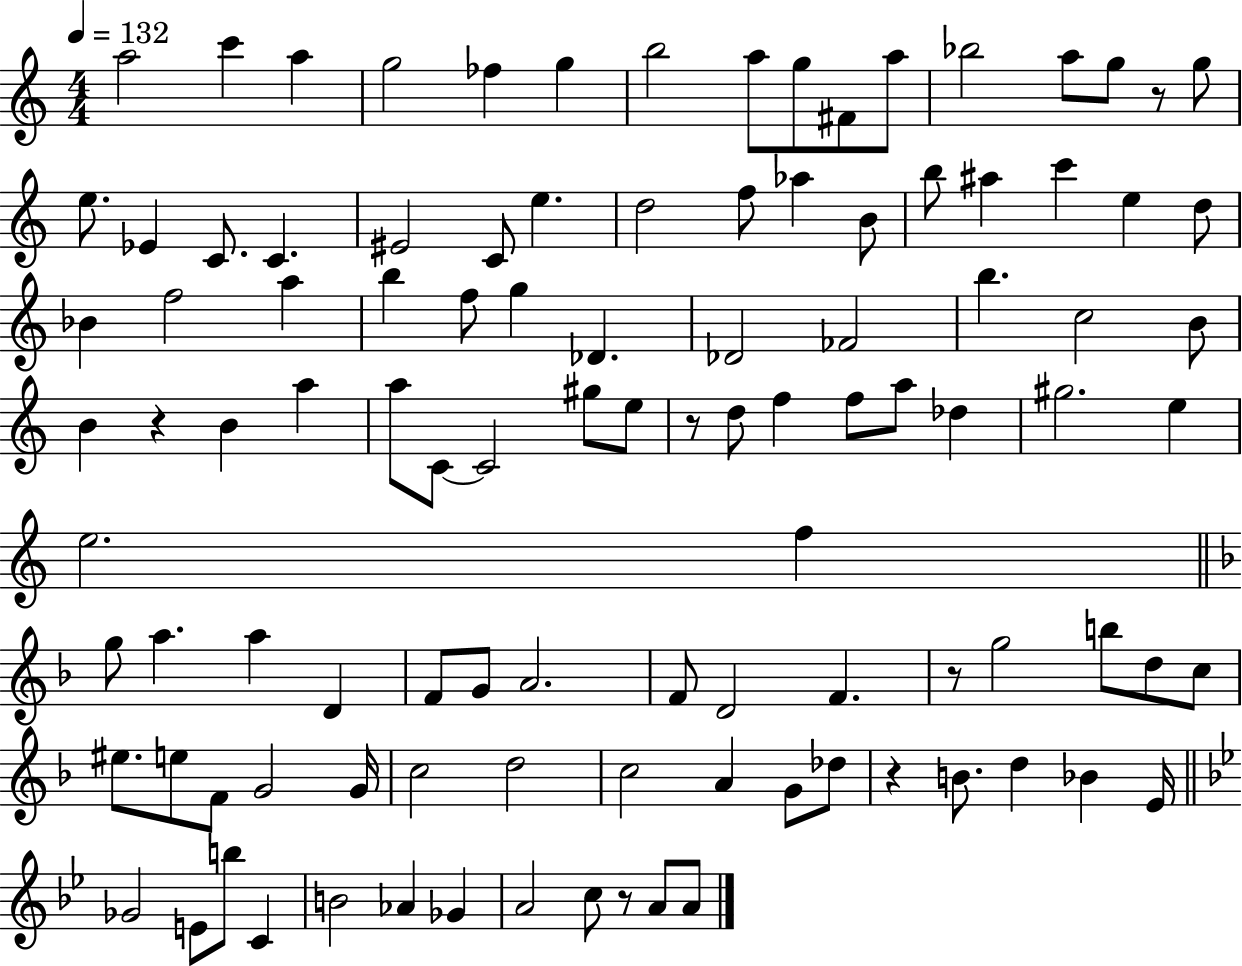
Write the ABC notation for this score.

X:1
T:
M:4/4
L:1/8
Q:1/4=132
K:C
a4 c'2 a2 | g4 _f2 g2 | b4 a g ^F a | _b4 a g z g |
e3/2 _E2 C3/2 C3 | ^E4 C =e3 | d4 f _a2 B | b ^a2 c'2 e2 d |
_B2 f4 a2 | b2 f g2 _D3 | _D4 _F4 | b3 c4 B |
B2 z2 B2 a2 | a C- C4 ^g e | z d f2 f a _d2 | ^g6 e2 |
e6 f2 ||
K:F
g a3 a2 D2 | F G A6 | F D4 F3 | z g4 =b d c |
^e3/2 =e F G4 G/2 | c4 d4 | c4 A2 G _d | z2 =B3/2 d2 _B2 E/2 ||
K:Gm
_G4 =E =b C2 | =B4 _A2 _G2 | A4 c z A A |]